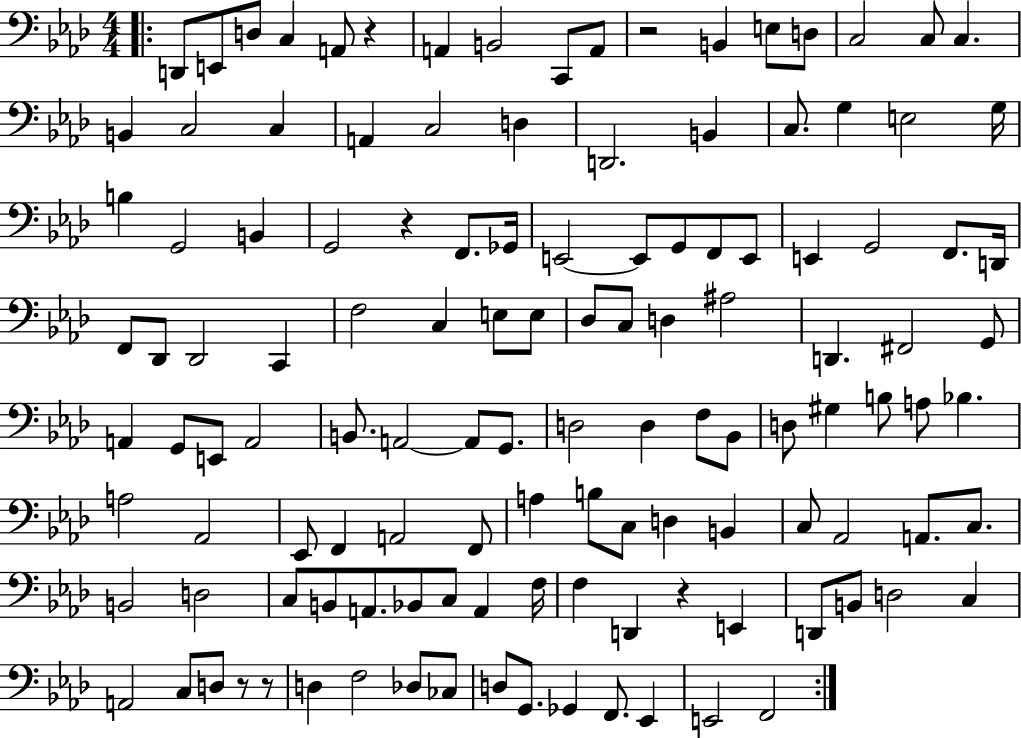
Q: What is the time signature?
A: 4/4